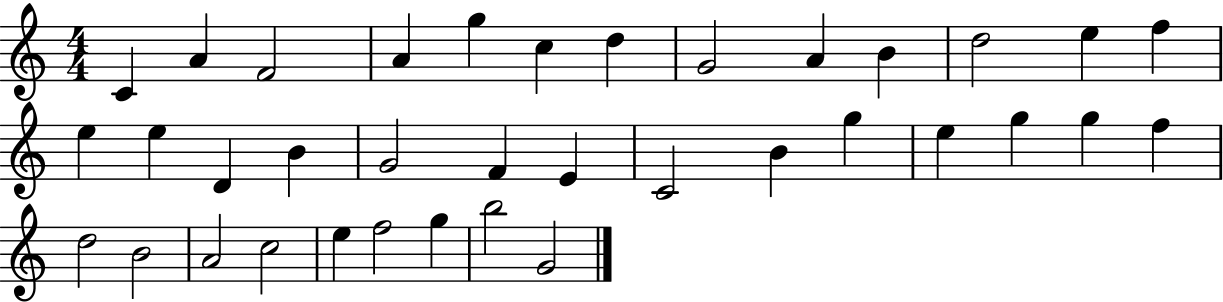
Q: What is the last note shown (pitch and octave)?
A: G4